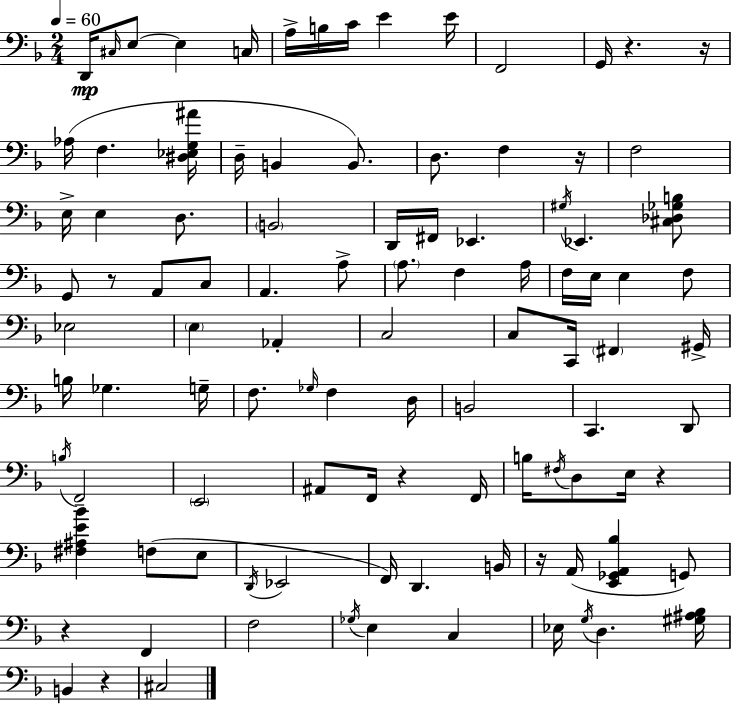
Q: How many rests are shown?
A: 9